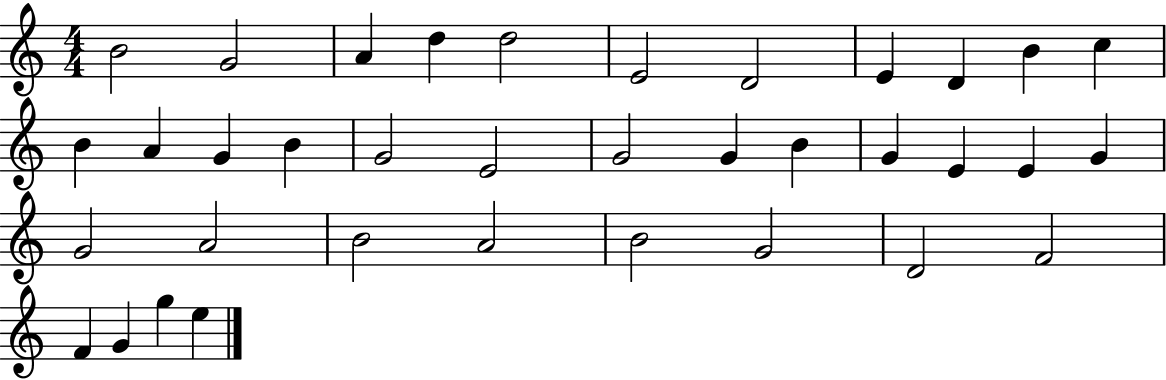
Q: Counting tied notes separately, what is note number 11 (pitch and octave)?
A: C5